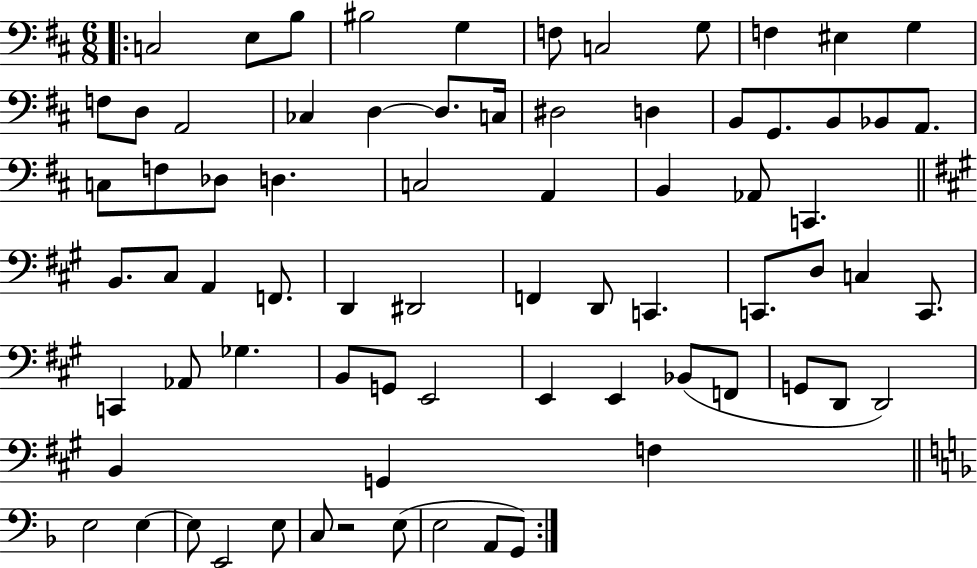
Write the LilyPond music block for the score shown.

{
  \clef bass
  \numericTimeSignature
  \time 6/8
  \key d \major
  \repeat volta 2 { \bar ".|:" c2 e8 b8 | bis2 g4 | f8 c2 g8 | f4 eis4 g4 | \break f8 d8 a,2 | ces4 d4~ d8. c16 | dis2 d4 | b,8 g,8. b,8 bes,8 a,8. | \break c8 f8 des8 d4. | c2 a,4 | b,4 aes,8 c,4. | \bar "||" \break \key a \major b,8. cis8 a,4 f,8. | d,4 dis,2 | f,4 d,8 c,4. | c,8. d8 c4 c,8. | \break c,4 aes,8 ges4. | b,8 g,8 e,2 | e,4 e,4 bes,8( f,8 | g,8 d,8 d,2) | \break b,4 g,4 f4 | \bar "||" \break \key d \minor e2 e4~ | e8 e,2 e8 | c8 r2 e8( | e2 a,8 g,8) | \break }
}